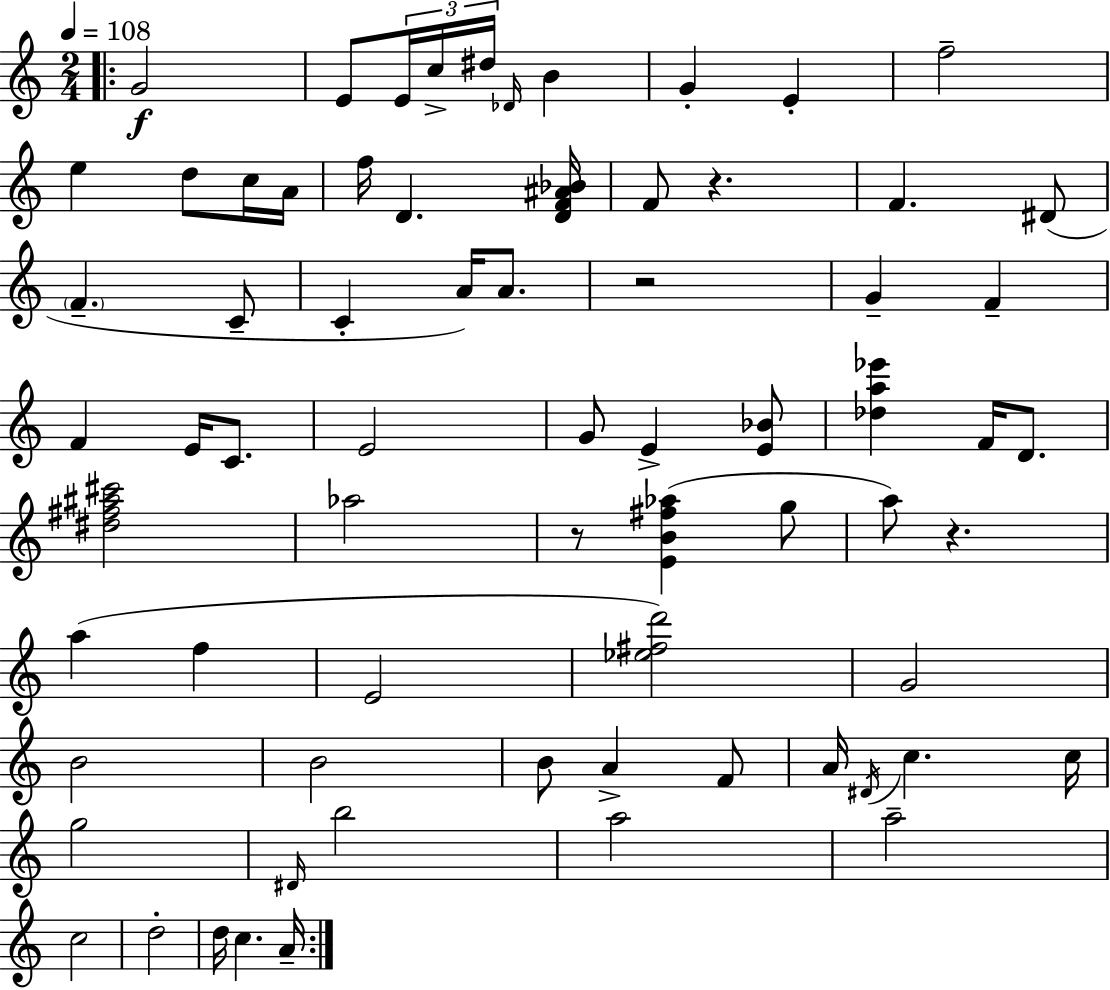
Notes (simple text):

G4/h E4/e 3(E4/s C5/s D#5/s) {Db4/s} B4/q G4/q E4/q F5/h E5/q D5/e C5/s A4/s F5/s D4/q. [D4,F4,A#4,Bb4]/s F4/e R/q. F4/q. D#4/e F4/q. C4/e C4/q A4/s A4/e. R/h G4/q F4/q F4/q E4/s C4/e. E4/h G4/e E4/q [E4,Bb4]/e [Db5,A5,Eb6]/q F4/s D4/e. [D#5,F#5,A#5,C#6]/h Ab5/h R/e [E4,B4,F#5,Ab5]/q G5/e A5/e R/q. A5/q F5/q E4/h [Eb5,F#5,D6]/h G4/h B4/h B4/h B4/e A4/q F4/e A4/s {D#4/s} C5/q. C5/s G5/h {D#4/s} B5/h A5/h A5/h C5/h D5/h D5/s C5/q. A4/s